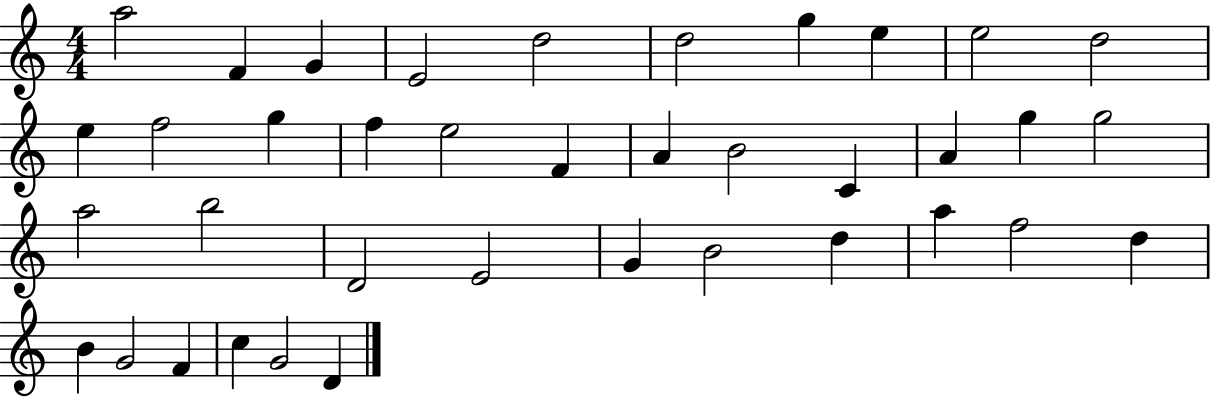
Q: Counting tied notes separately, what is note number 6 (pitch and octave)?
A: D5